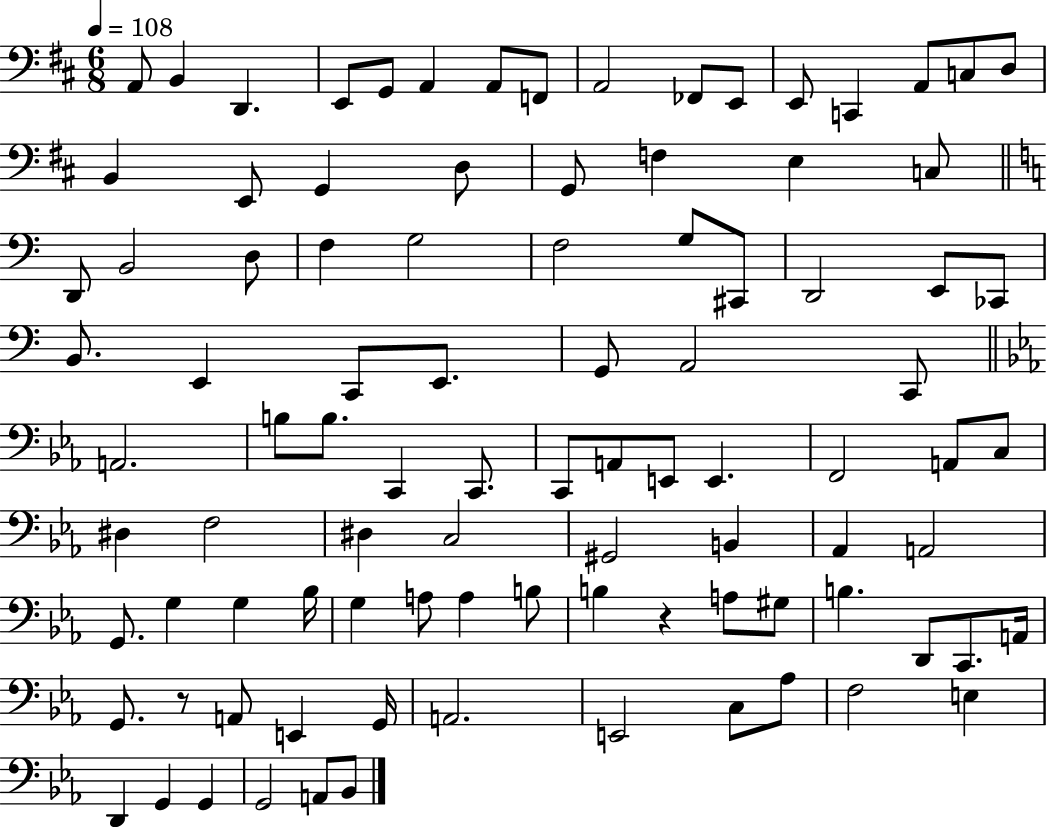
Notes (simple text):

A2/e B2/q D2/q. E2/e G2/e A2/q A2/e F2/e A2/h Fb2/e E2/e E2/e C2/q A2/e C3/e D3/e B2/q E2/e G2/q D3/e G2/e F3/q E3/q C3/e D2/e B2/h D3/e F3/q G3/h F3/h G3/e C#2/e D2/h E2/e Cb2/e B2/e. E2/q C2/e E2/e. G2/e A2/h C2/e A2/h. B3/e B3/e. C2/q C2/e. C2/e A2/e E2/e E2/q. F2/h A2/e C3/e D#3/q F3/h D#3/q C3/h G#2/h B2/q Ab2/q A2/h G2/e. G3/q G3/q Bb3/s G3/q A3/e A3/q B3/e B3/q R/q A3/e G#3/e B3/q. D2/e C2/e. A2/s G2/e. R/e A2/e E2/q G2/s A2/h. E2/h C3/e Ab3/e F3/h E3/q D2/q G2/q G2/q G2/h A2/e Bb2/e